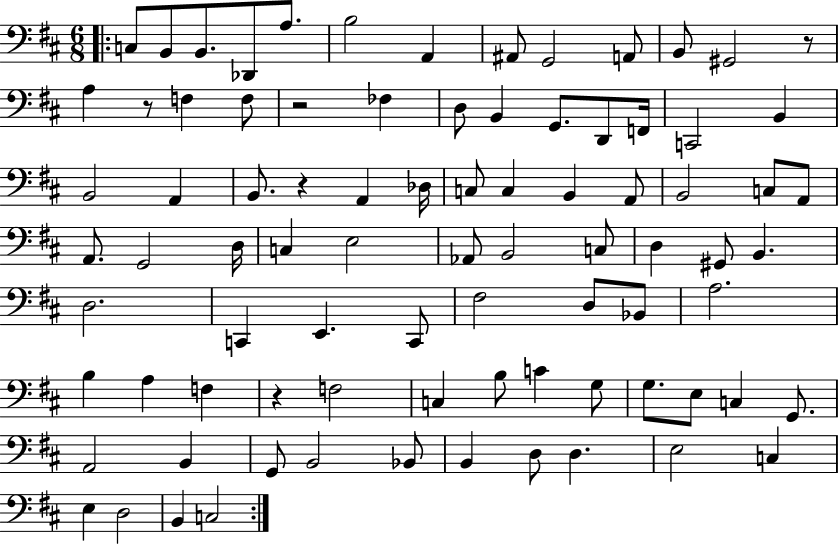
{
  \clef bass
  \numericTimeSignature
  \time 6/8
  \key d \major
  \repeat volta 2 { \bar ".|:" c8 b,8 b,8. des,8 a8. | b2 a,4 | ais,8 g,2 a,8 | b,8 gis,2 r8 | \break a4 r8 f4 f8 | r2 fes4 | d8 b,4 g,8. d,8 f,16 | c,2 b,4 | \break b,2 a,4 | b,8. r4 a,4 des16 | c8 c4 b,4 a,8 | b,2 c8 a,8 | \break a,8. g,2 d16 | c4 e2 | aes,8 b,2 c8 | d4 gis,8 b,4. | \break d2. | c,4 e,4. c,8 | fis2 d8 bes,8 | a2. | \break b4 a4 f4 | r4 f2 | c4 b8 c'4 g8 | g8. e8 c4 g,8. | \break a,2 b,4 | g,8 b,2 bes,8 | b,4 d8 d4. | e2 c4 | \break e4 d2 | b,4 c2 | }
}